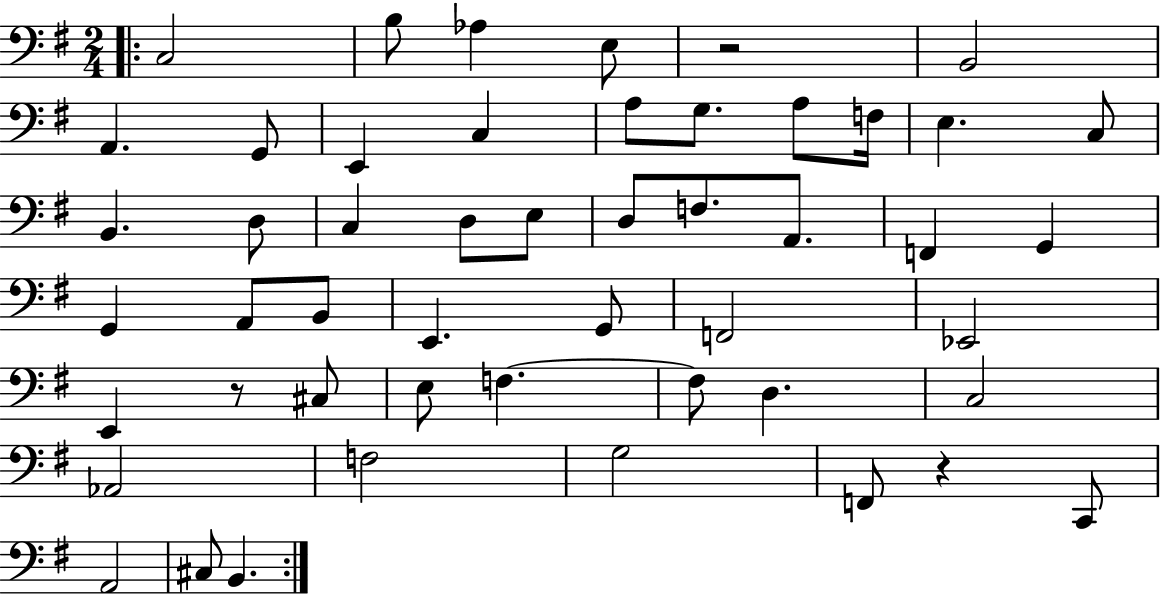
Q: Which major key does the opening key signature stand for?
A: G major